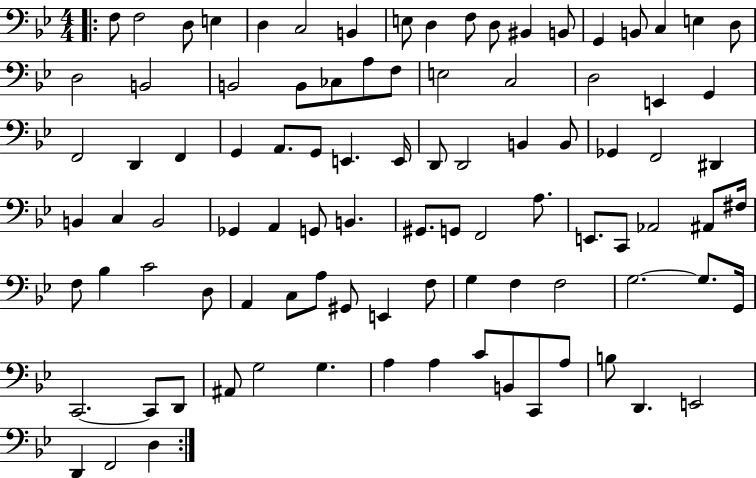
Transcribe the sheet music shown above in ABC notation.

X:1
T:
M:4/4
L:1/8
K:Bb clef=bass
|: F, F,4 D, =E,2 | D,2 C,4 =B,,2 | =E, D,2 F, D, ^B,,2 =B,, | G,,2 =B,, C,2 =E,2 D, |
D,4 =B,,4 | =B,,4 =B,, _C, A, F, | =E,4 C,4 | D,4 =E,,2 G,,2 |
F,,4 D,,2 F,,2 | G,,2 A,,3/2 G,, =E,,3 =E,,/2 | D,, D,,4 =B,,2 =B,, | _G,,2 F,,4 ^D,,2 |
=B,,2 C,2 =B,,4 | _G,,2 A,,2 =G,, =B,,3 | ^G,,3/2 =G,, F,,4 A,3/2 | =E,,3/2 C,, _A,,4 ^A,, ^F,/2 |
F, B,2 C4 D, | A,,2 C, A, ^G,, =E,,2 F, | G,2 F,2 F,4 | G,6- G,3/2 G,,/2 |
C,,6- C,, D,, | ^A,, G,4 G,3 | A,2 A,2 C =B,, C,, A, | =B, D,,3 =E,,4 |
D,,2 F,,4 D,2 :|